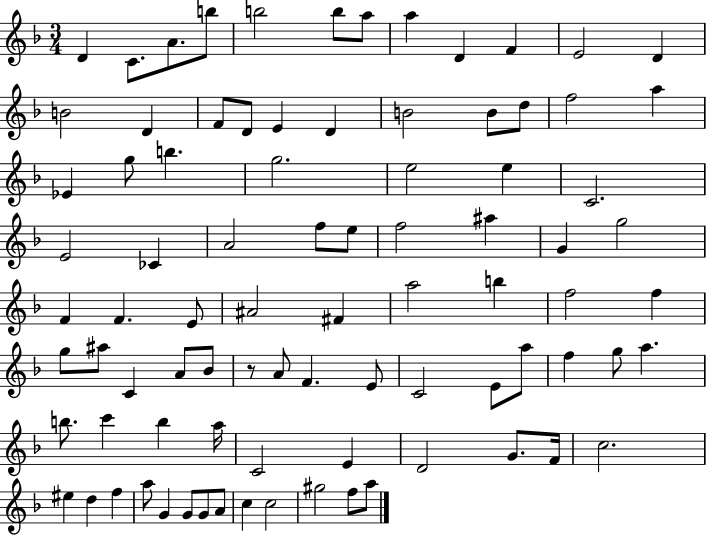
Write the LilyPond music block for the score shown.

{
  \clef treble
  \numericTimeSignature
  \time 3/4
  \key f \major
  d'4 c'8. a'8. b''8 | b''2 b''8 a''8 | a''4 d'4 f'4 | e'2 d'4 | \break b'2 d'4 | f'8 d'8 e'4 d'4 | b'2 b'8 d''8 | f''2 a''4 | \break ees'4 g''8 b''4. | g''2. | e''2 e''4 | c'2. | \break e'2 ces'4 | a'2 f''8 e''8 | f''2 ais''4 | g'4 g''2 | \break f'4 f'4. e'8 | ais'2 fis'4 | a''2 b''4 | f''2 f''4 | \break g''8 ais''8 c'4 a'8 bes'8 | r8 a'8 f'4. e'8 | c'2 e'8 a''8 | f''4 g''8 a''4. | \break b''8. c'''4 b''4 a''16 | c'2 e'4 | d'2 g'8. f'16 | c''2. | \break eis''4 d''4 f''4 | a''8 g'4 g'8 g'8 a'8 | c''4 c''2 | gis''2 f''8 a''8 | \break \bar "|."
}